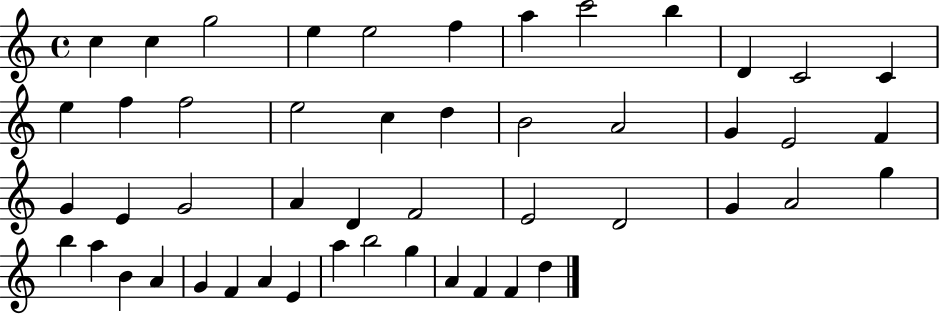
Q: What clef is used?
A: treble